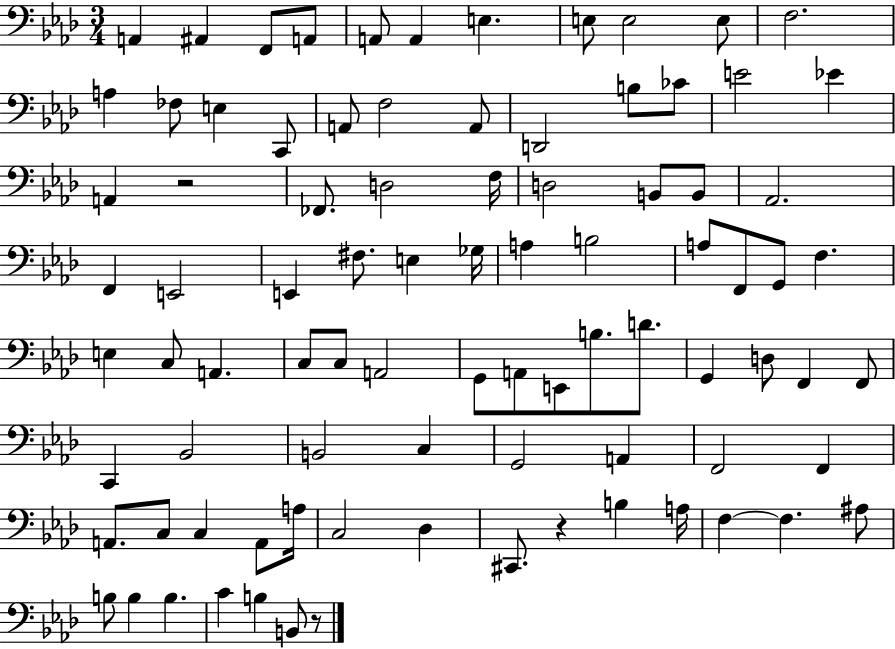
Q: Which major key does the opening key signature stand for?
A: Ab major